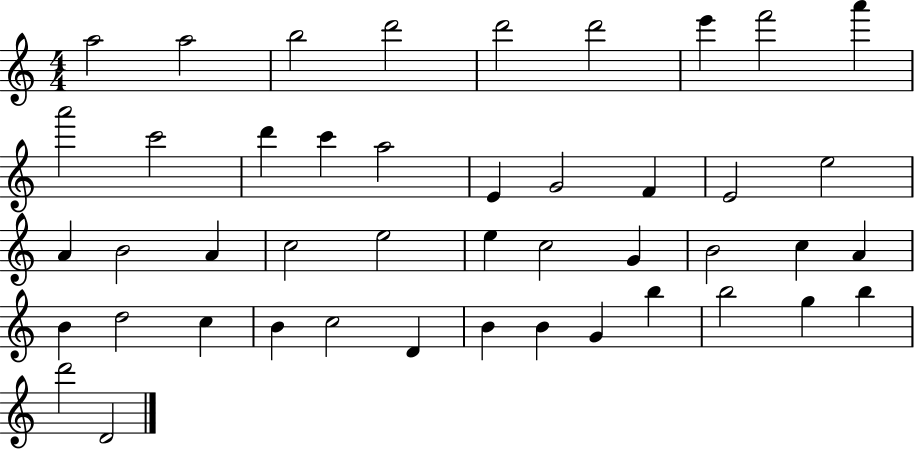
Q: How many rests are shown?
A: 0